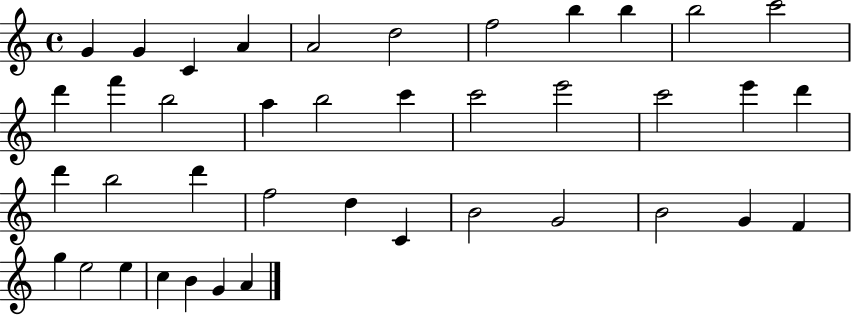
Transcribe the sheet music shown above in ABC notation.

X:1
T:
M:C
L:1/8
K:C
G2 G2 C2 A2 | A4 d4 | f4 b2 b2 | b4 c'4 |
d'2 f'2 b4 | a2 b4 c'2 | c'4 e'4 | c'4 e'2 d'2 |
d'2 b4 d'2 | f4 d2 C2 | B4 G4 | B4 G2 F2 |
g2 e4 e2 | c2 B2 G2 A2 |]